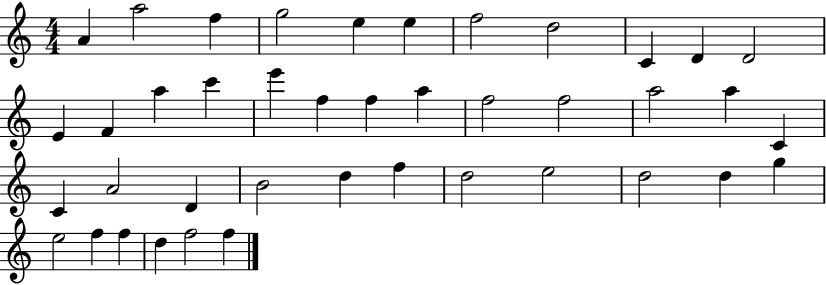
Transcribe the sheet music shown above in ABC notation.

X:1
T:
M:4/4
L:1/8
K:C
A2 a4 f2 | g4 e2 e2 | f4 d4 | C2 D2 D4 |
E2 F2 a2 c'2 | e'2 f2 f2 a2 | f4 f4 | a4 a2 C2 |
C2 A4 D2 | B4 d2 f2 | d4 e4 | d4 d2 g2 |
e4 f2 f2 | d2 f4 f2 |]